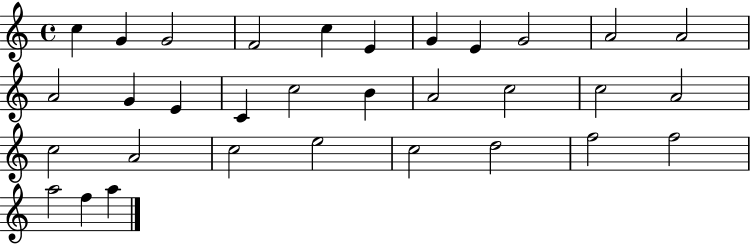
C5/q G4/q G4/h F4/h C5/q E4/q G4/q E4/q G4/h A4/h A4/h A4/h G4/q E4/q C4/q C5/h B4/q A4/h C5/h C5/h A4/h C5/h A4/h C5/h E5/h C5/h D5/h F5/h F5/h A5/h F5/q A5/q